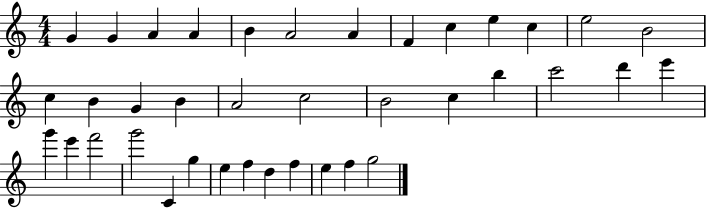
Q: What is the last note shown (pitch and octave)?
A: G5